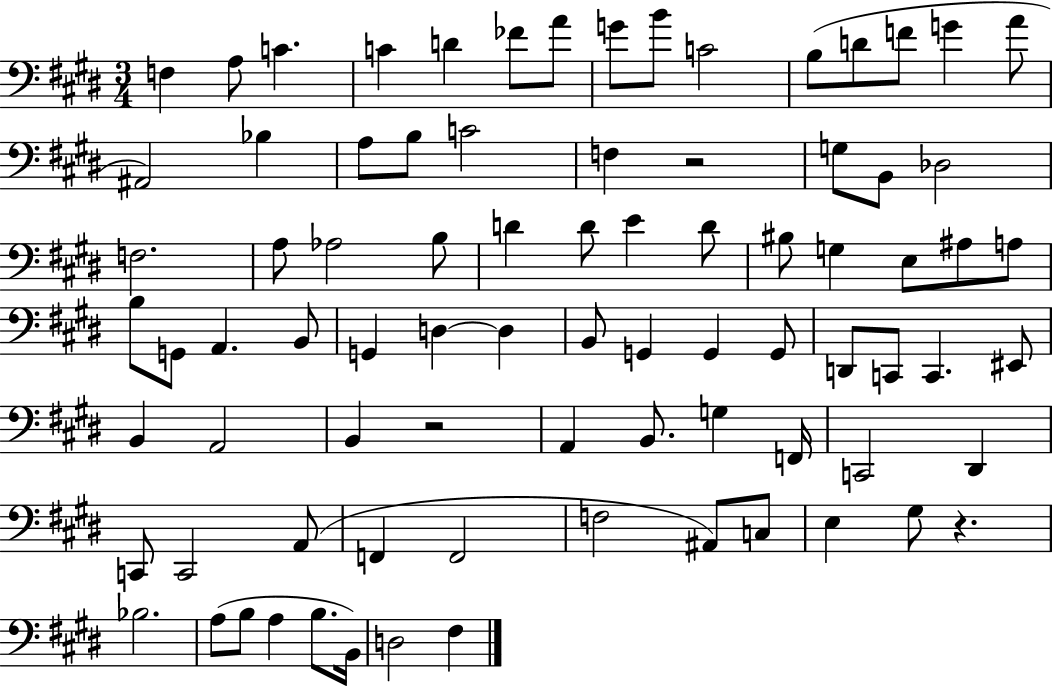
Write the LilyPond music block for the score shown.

{
  \clef bass
  \numericTimeSignature
  \time 3/4
  \key e \major
  f4 a8 c'4. | c'4 d'4 fes'8 a'8 | g'8 b'8 c'2 | b8( d'8 f'8 g'4 a'8 | \break ais,2) bes4 | a8 b8 c'2 | f4 r2 | g8 b,8 des2 | \break f2. | a8 aes2 b8 | d'4 d'8 e'4 d'8 | bis8 g4 e8 ais8 a8 | \break b8 g,8 a,4. b,8 | g,4 d4~ d4 | b,8 g,4 g,4 g,8 | d,8 c,8 c,4. eis,8 | \break b,4 a,2 | b,4 r2 | a,4 b,8. g4 f,16 | c,2 dis,4 | \break c,8 c,2 a,8( | f,4 f,2 | f2 ais,8) c8 | e4 gis8 r4. | \break bes2. | a8( b8 a4 b8. b,16) | d2 fis4 | \bar "|."
}